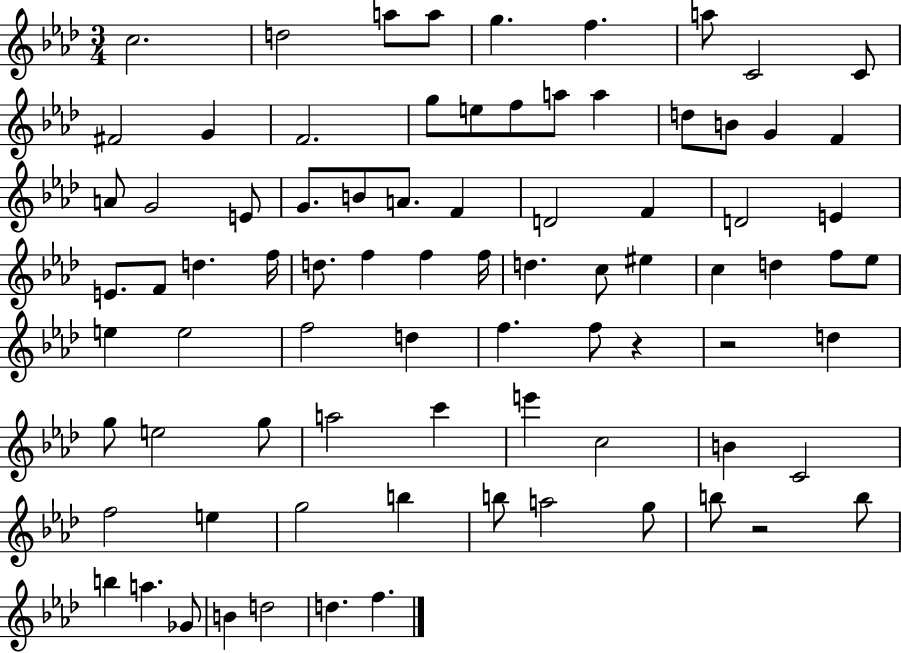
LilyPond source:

{
  \clef treble
  \numericTimeSignature
  \time 3/4
  \key aes \major
  c''2. | d''2 a''8 a''8 | g''4. f''4. | a''8 c'2 c'8 | \break fis'2 g'4 | f'2. | g''8 e''8 f''8 a''8 a''4 | d''8 b'8 g'4 f'4 | \break a'8 g'2 e'8 | g'8. b'8 a'8. f'4 | d'2 f'4 | d'2 e'4 | \break e'8. f'8 d''4. f''16 | d''8. f''4 f''4 f''16 | d''4. c''8 eis''4 | c''4 d''4 f''8 ees''8 | \break e''4 e''2 | f''2 d''4 | f''4. f''8 r4 | r2 d''4 | \break g''8 e''2 g''8 | a''2 c'''4 | e'''4 c''2 | b'4 c'2 | \break f''2 e''4 | g''2 b''4 | b''8 a''2 g''8 | b''8 r2 b''8 | \break b''4 a''4. ges'8 | b'4 d''2 | d''4. f''4. | \bar "|."
}